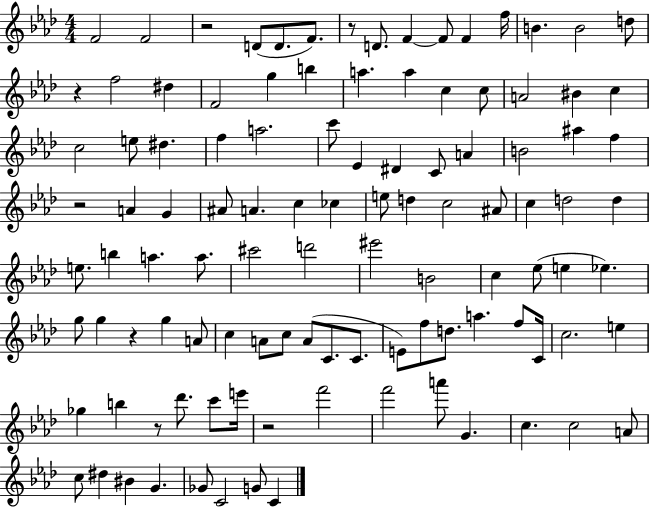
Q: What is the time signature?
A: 4/4